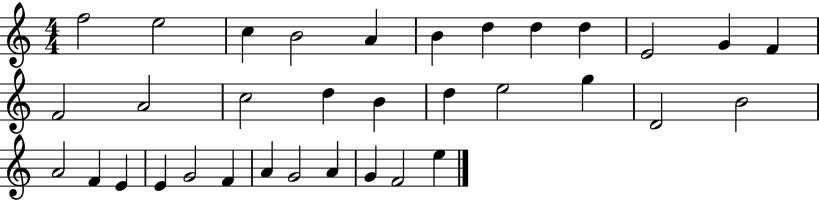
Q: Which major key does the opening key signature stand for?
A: C major